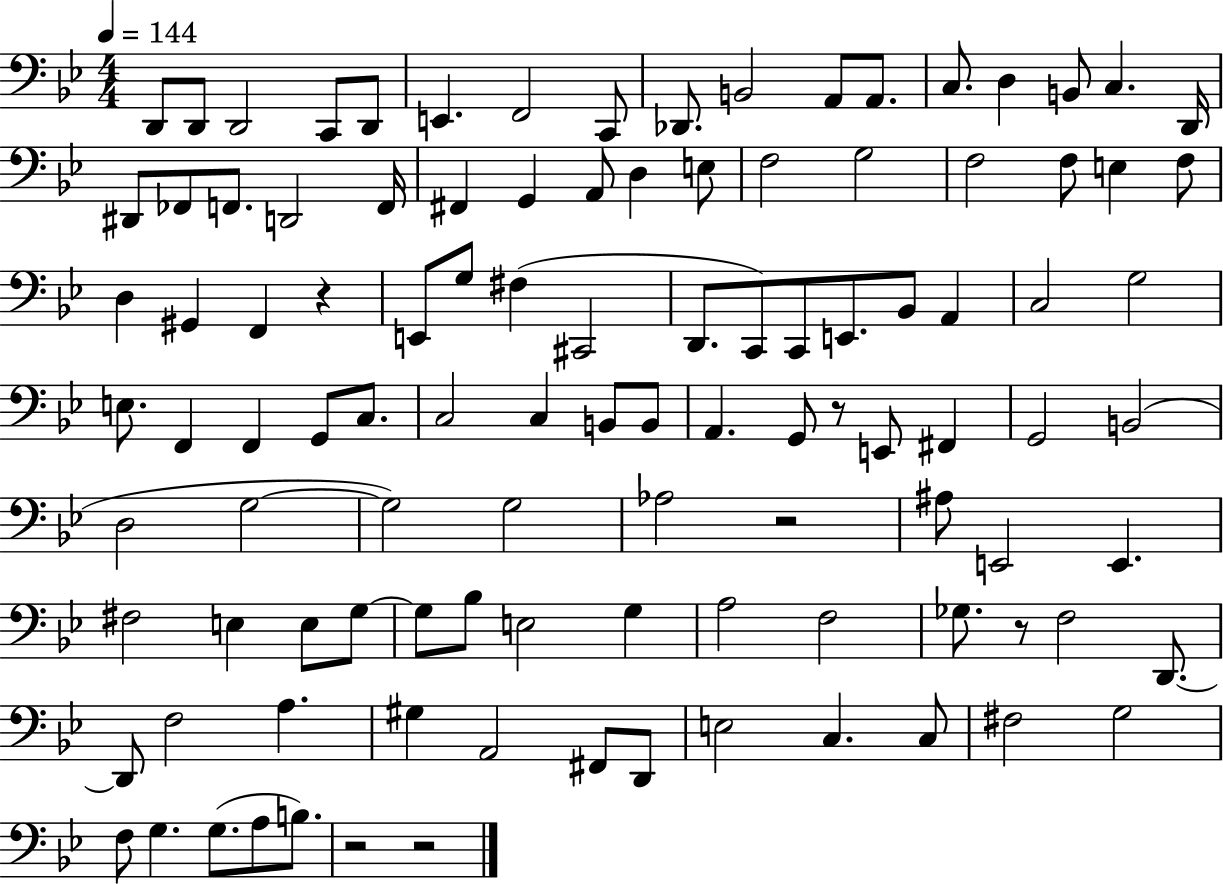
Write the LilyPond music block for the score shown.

{
  \clef bass
  \numericTimeSignature
  \time 4/4
  \key bes \major
  \tempo 4 = 144
  d,8 d,8 d,2 c,8 d,8 | e,4. f,2 c,8 | des,8. b,2 a,8 a,8. | c8. d4 b,8 c4. d,16 | \break dis,8 fes,8 f,8. d,2 f,16 | fis,4 g,4 a,8 d4 e8 | f2 g2 | f2 f8 e4 f8 | \break d4 gis,4 f,4 r4 | e,8 g8 fis4( cis,2 | d,8. c,8) c,8 e,8. bes,8 a,4 | c2 g2 | \break e8. f,4 f,4 g,8 c8. | c2 c4 b,8 b,8 | a,4. g,8 r8 e,8 fis,4 | g,2 b,2( | \break d2 g2~ | g2) g2 | aes2 r2 | ais8 e,2 e,4. | \break fis2 e4 e8 g8~ | g8 bes8 e2 g4 | a2 f2 | ges8. r8 f2 d,8.~ | \break d,8 f2 a4. | gis4 a,2 fis,8 d,8 | e2 c4. c8 | fis2 g2 | \break f8 g4. g8.( a8 b8.) | r2 r2 | \bar "|."
}